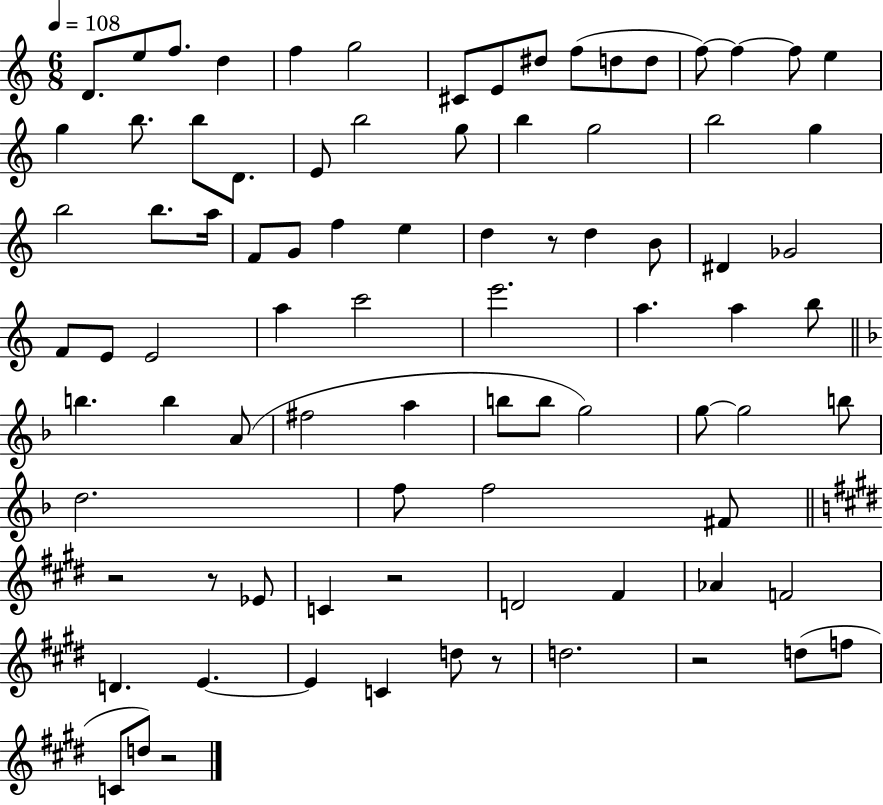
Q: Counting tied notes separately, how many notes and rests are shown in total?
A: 86